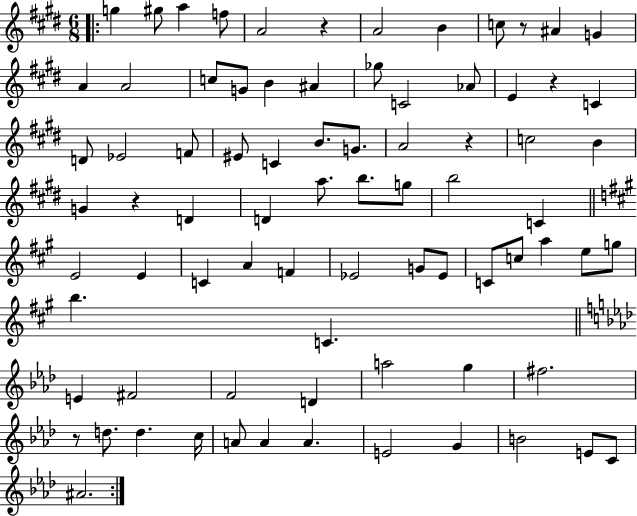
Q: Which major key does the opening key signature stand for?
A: E major